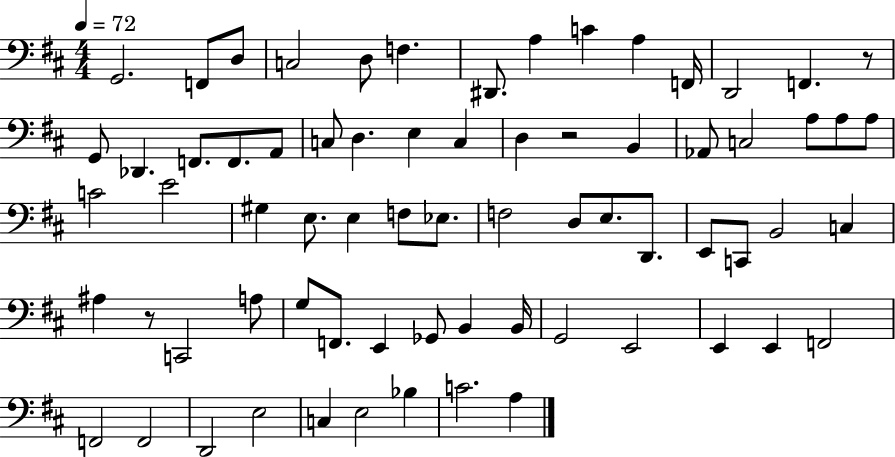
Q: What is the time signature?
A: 4/4